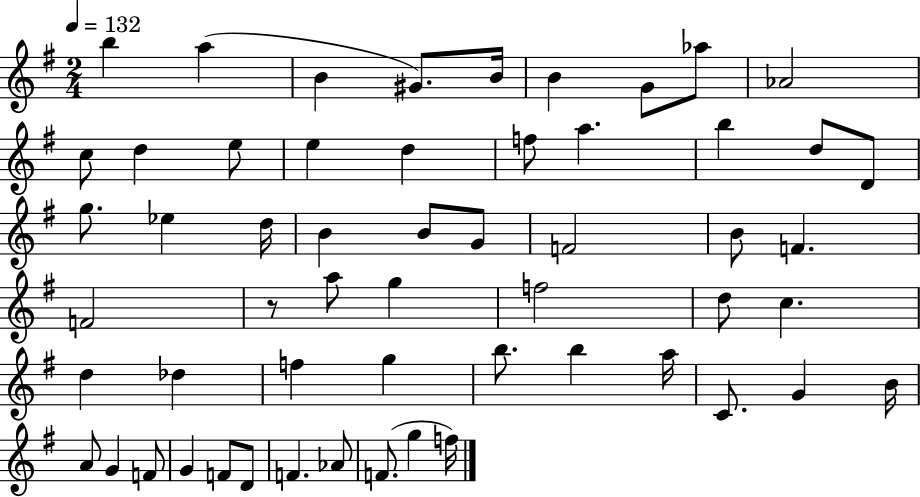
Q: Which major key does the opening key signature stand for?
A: G major